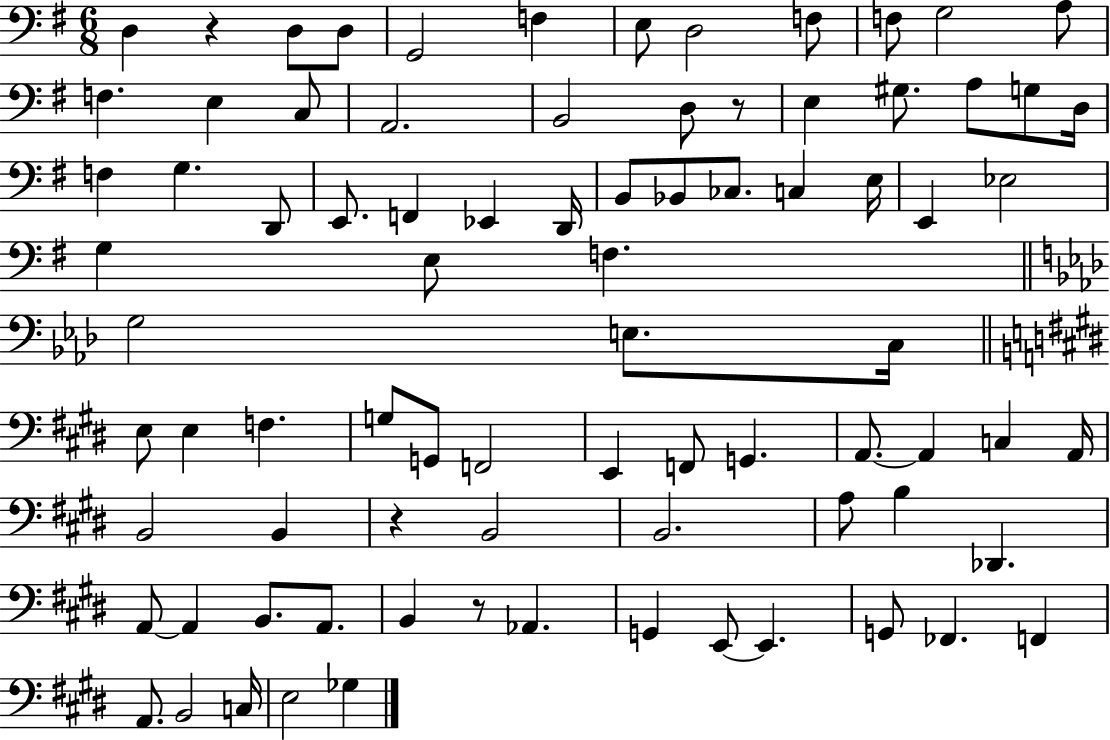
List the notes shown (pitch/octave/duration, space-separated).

D3/q R/q D3/e D3/e G2/h F3/q E3/e D3/h F3/e F3/e G3/h A3/e F3/q. E3/q C3/e A2/h. B2/h D3/e R/e E3/q G#3/e. A3/e G3/e D3/s F3/q G3/q. D2/e E2/e. F2/q Eb2/q D2/s B2/e Bb2/e Cb3/e. C3/q E3/s E2/q Eb3/h G3/q E3/e F3/q. G3/h E3/e. C3/s E3/e E3/q F3/q. G3/e G2/e F2/h E2/q F2/e G2/q. A2/e. A2/q C3/q A2/s B2/h B2/q R/q B2/h B2/h. A3/e B3/q Db2/q. A2/e A2/q B2/e. A2/e. B2/q R/e Ab2/q. G2/q E2/e E2/q. G2/e Fb2/q. F2/q A2/e. B2/h C3/s E3/h Gb3/q